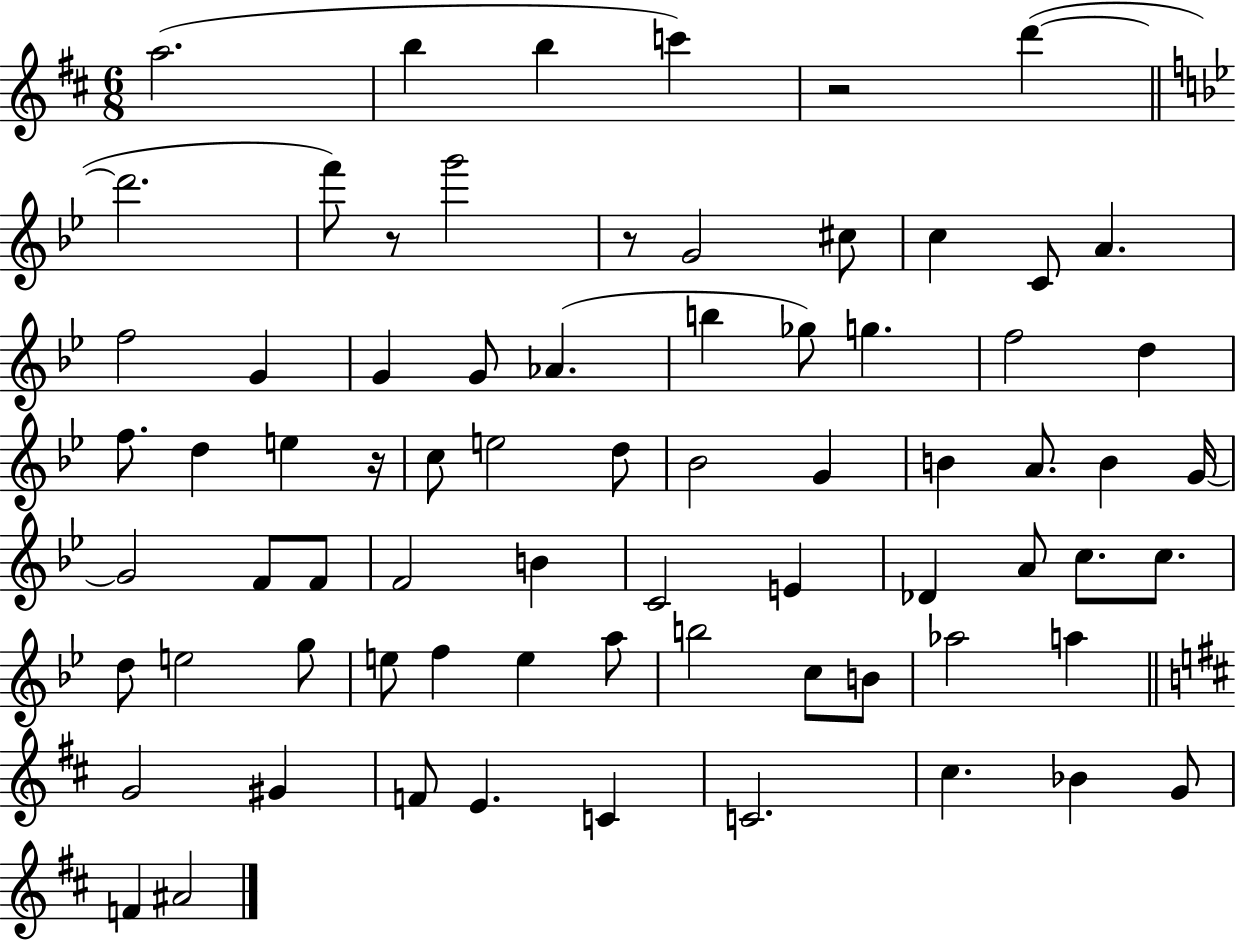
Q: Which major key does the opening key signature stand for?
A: D major